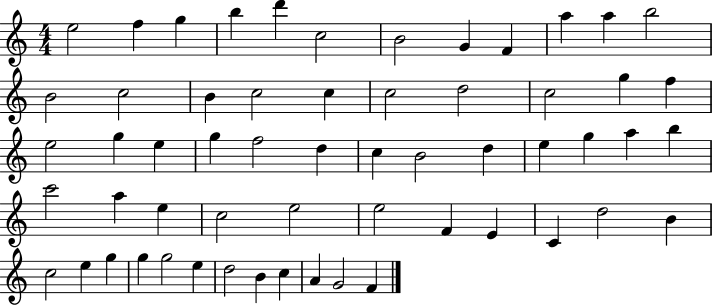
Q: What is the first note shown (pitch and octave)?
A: E5